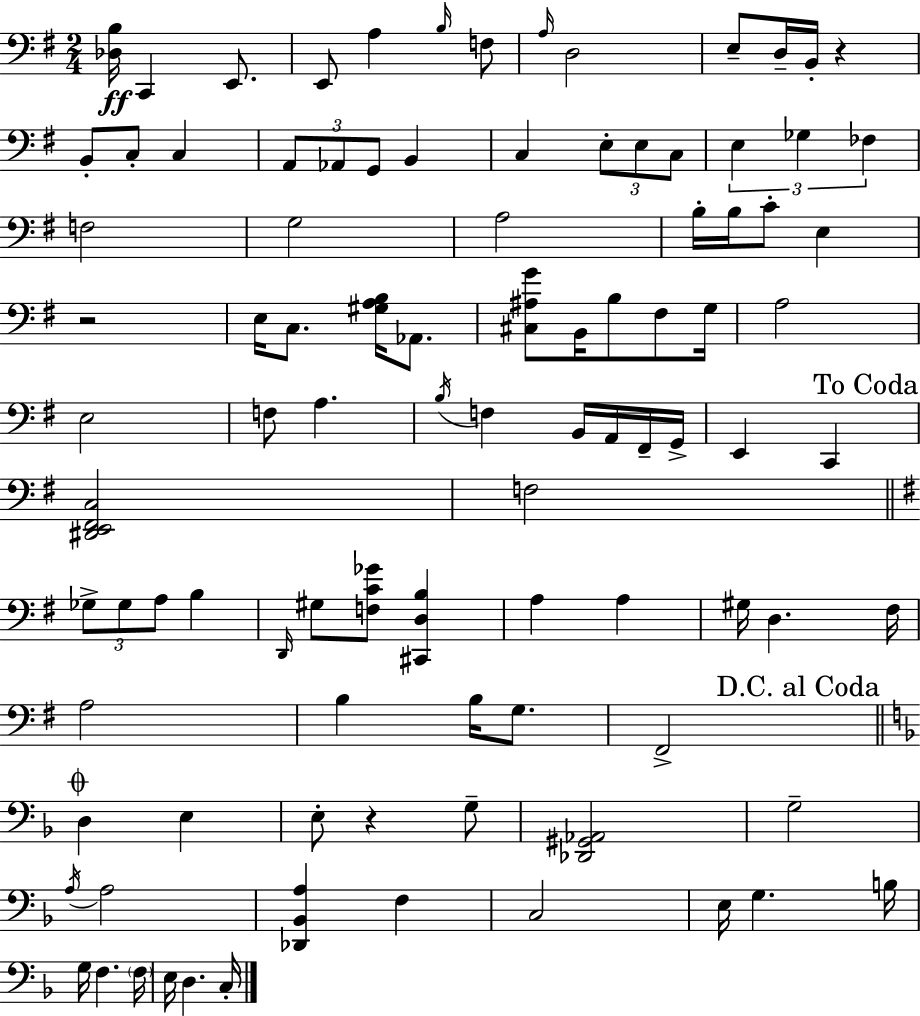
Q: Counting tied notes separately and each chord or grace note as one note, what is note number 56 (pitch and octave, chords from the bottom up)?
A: F3